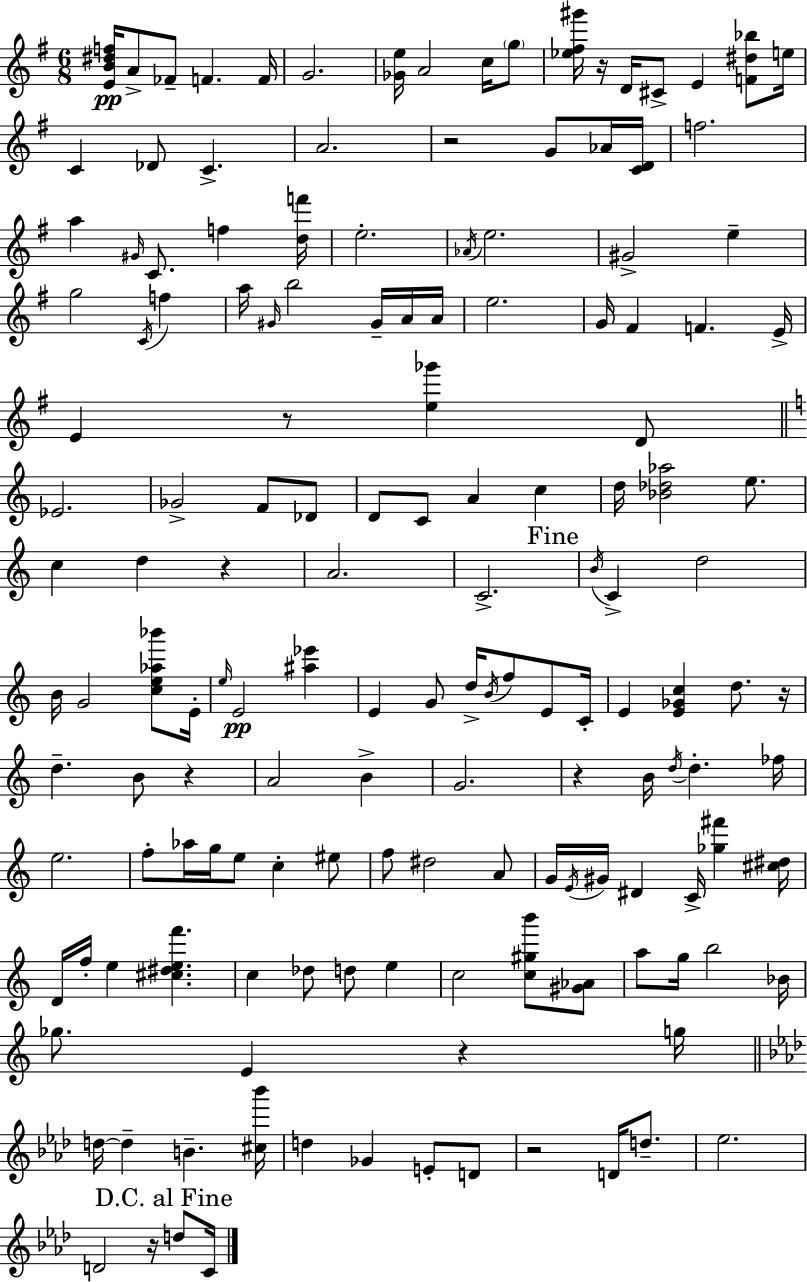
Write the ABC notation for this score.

X:1
T:
M:6/8
L:1/8
K:Em
!pp![EB^d=f]/2 !accent!A !tenuto!_F =F3 =F/2 | G6 | [_Ge]/2 A4 c/2 =g | [_ef^g']/2 z/2 D/2 !accent!^C =E2 [=F^d_b] =e/2 |
C2 _D !accent!C3 | A6 | z4 G _A/2 [CD]/2 | =f6 |
a2 {^G/2} C3/2 =f2 [d=f']/2 | .e6 | {/_A/2} e6 | !accent!^G4 !tenuto!e2 |
g4 {/C/2} =f2 | a/2 {^G/2} b4 !tenuto!^G/2 A/2 A/2 | e6 | G/2 F2 =F3 !accent!E/2 |
E2 z [e_g']2 D ||
K:Am
_E6 | !accent!_G4 F _D | D C A2 c2 | d/2 [_B_d_a]4 e3/2 |
c2 d2 z2 | A6 | !accent!C6 "^Fine"| {/B/2} !accent!C2 d4 |
B/2 G4 [ce_a_b'] .E/2 | {e/2} !pp!E4 [^a_e']2 | E2 G !accent!d/2 {/B/2} f E .C/2 | E2 [E_Gc]2 d3/2 z/2 |
!tenuto!d3 B z2 | A4 !accent!B2 | G6 | z2 B/2 {/d/2} .d3 _f/2 |
e6 | .f _a/2 g/2 e .c2 ^e | f ^d4 A | G/2 {/E/2} ^G/2 ^D2 !accent!C/2 [_g^f']2 [^c^d]/2 |
D/2 .f/2 e2 [^c^def']3 | c2 _d =d e2 | c4 [c^gb'] [^G_A] | a g/2 b4 _B/2 |
_g3/2 E2 z2 =g/2 ||
K:Fm
=d/2- !tenuto!=d2 !tenuto!=B3 [^c_b']/2 | =d2 _G2 .=E =D | z4 =D/2 !tenuto!=d3/2 | e6 |
=D4 z/2 =d C/2 "^D.C. al Fine"|]